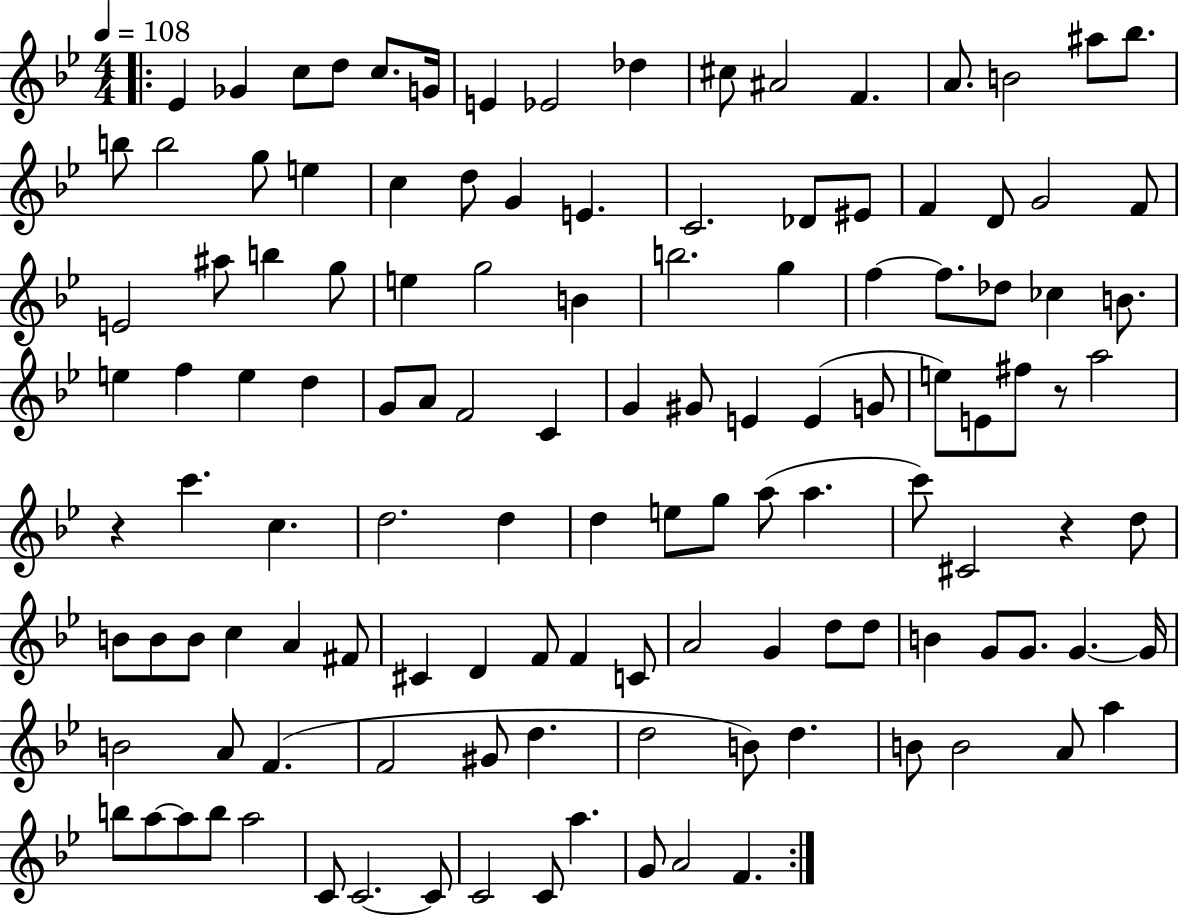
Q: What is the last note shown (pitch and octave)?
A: F4